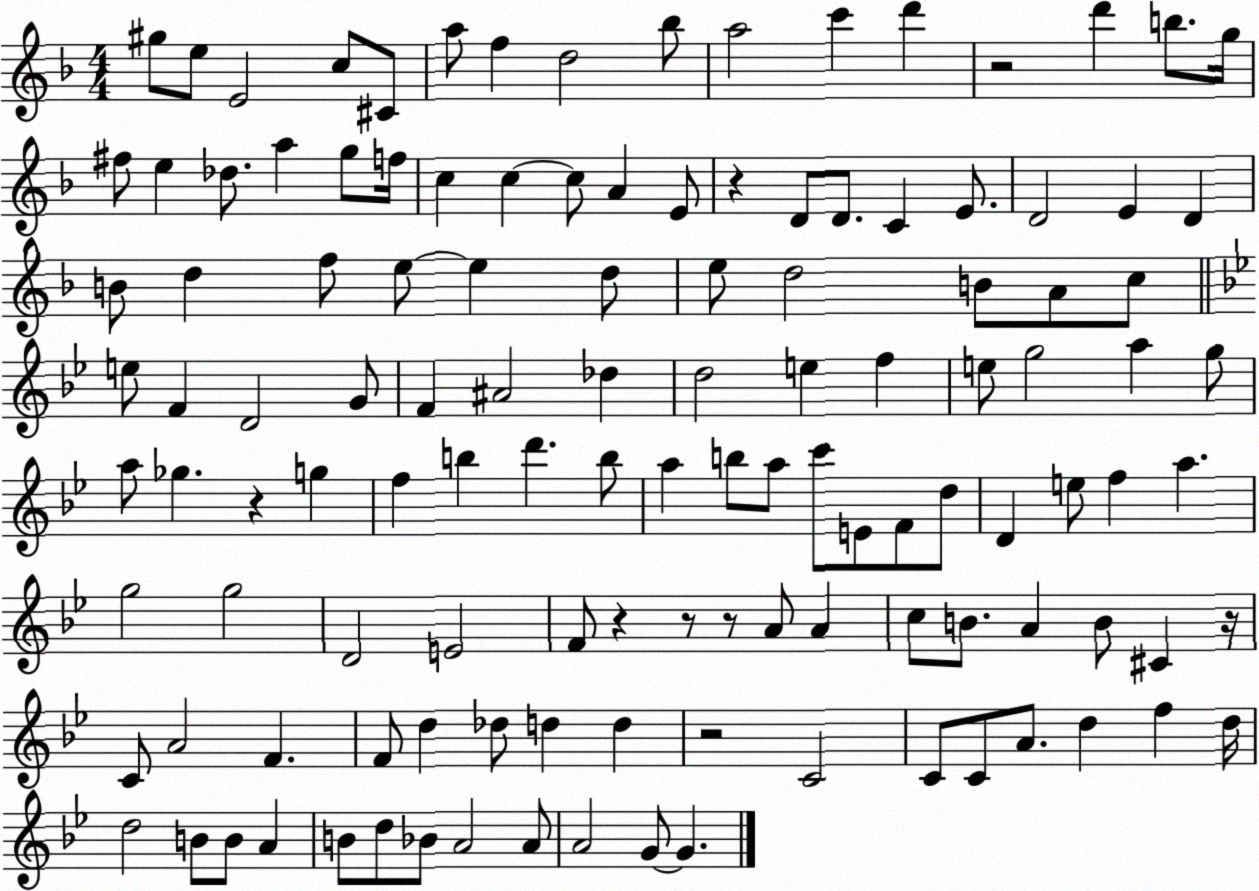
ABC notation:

X:1
T:
M:4/4
L:1/8
K:F
^g e E4 c ^C | a f2 d4 b | a4 c'2 d'2 | z4 d'2 =b3/2 g/2 |
^f e2 _d3/2 a2 g =f/2 | c2 c2- c A2 E | z2 D D3/2 C2 E3/2 | D4 E2 D2 |
=B d2 f e- e2 d | e d4 =B A c ||
K:Gm
=e F2 D4 G | F2 ^A4 _d2 | d4 =e2 f2 | =e g4 a2 g |
a _g3 z2 =g2 | f2 =b2 d'3 =b | a2 =b a c' =E F d | D2 =e f2 a3 |
g4 g4 | D4 =E4 | F z2 z z A A2 | c =B3/2 A2 =B ^C2 z/2 |
C A4 F3 | F d2 _d =d2 =d2 | z4 C4 | C C A3/2 d2 f2 d/2 |
d4 =B =B A2 | =B d _B A4 A | A4 G- G3 |]